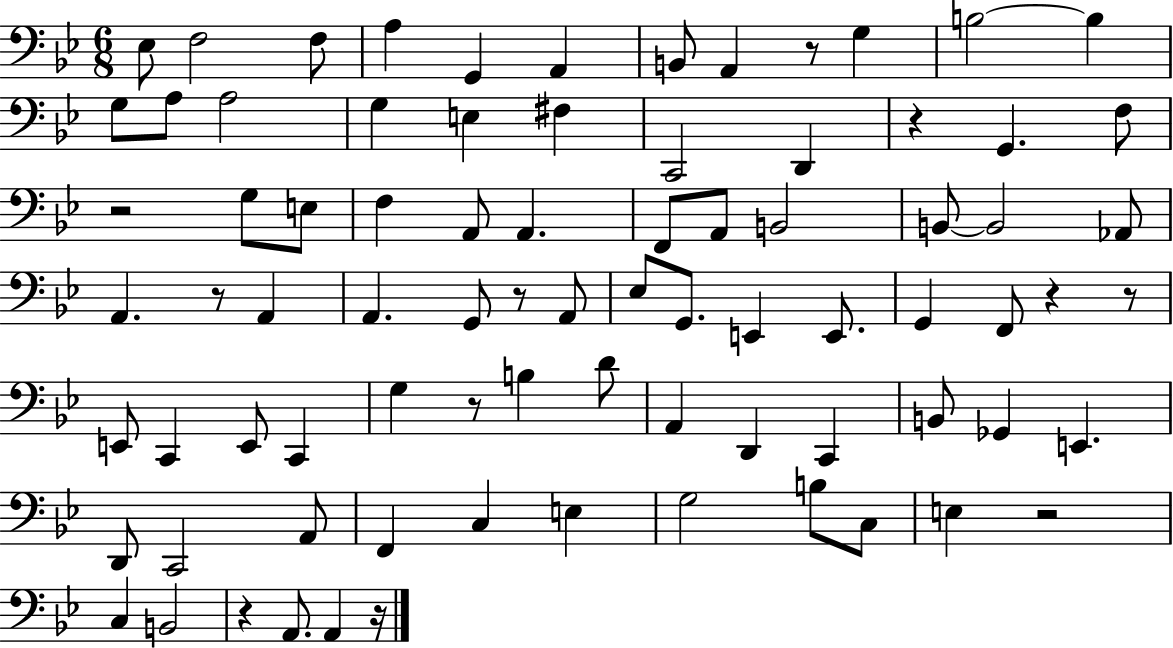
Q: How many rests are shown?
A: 11